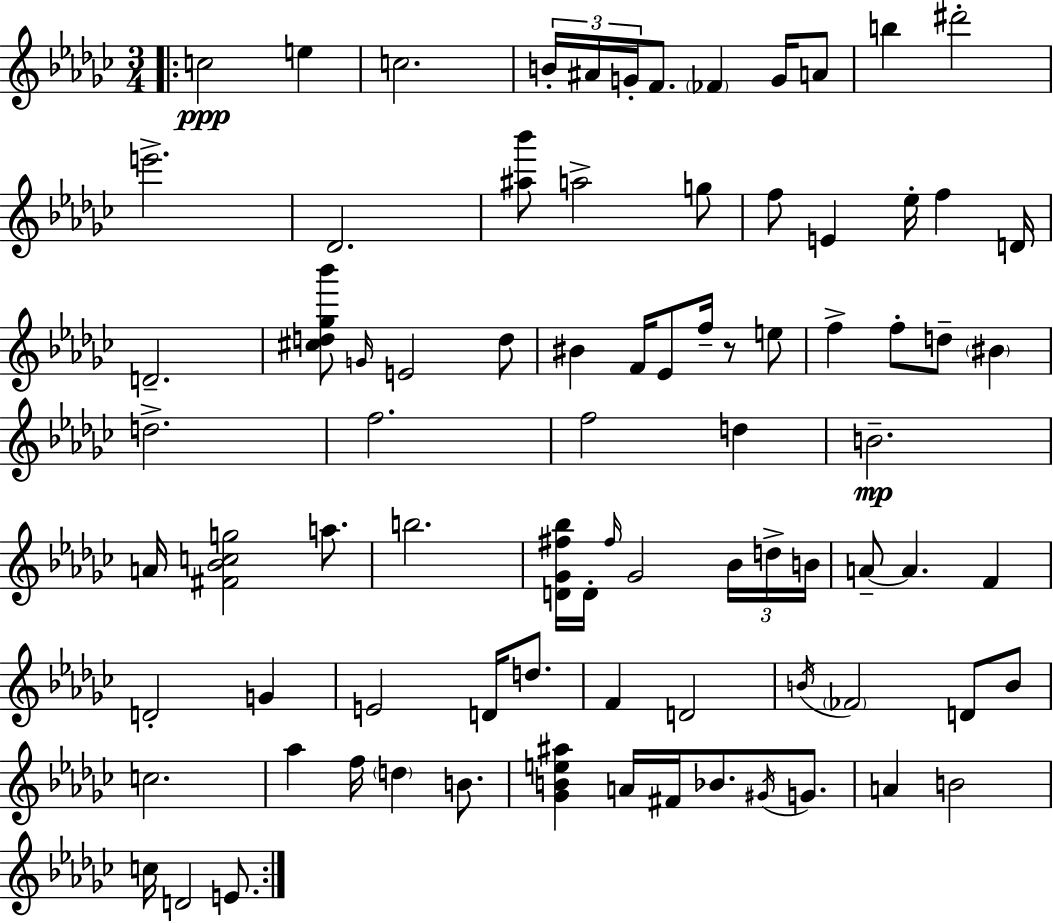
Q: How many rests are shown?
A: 1